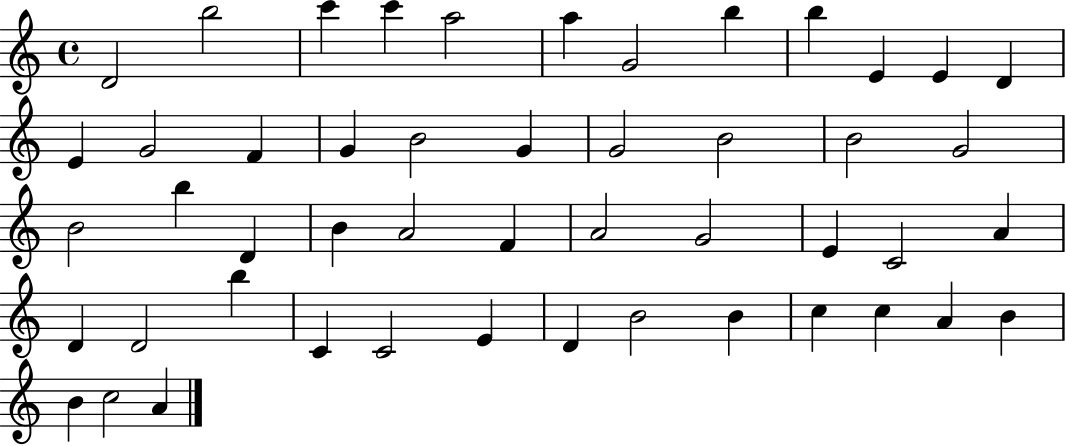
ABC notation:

X:1
T:
M:C
L:1/8
K:C
D4 b4 | c'2 c'2 a4 | a2 G4 b2 | b2 E2 E2 D2 |
E2 G4 F2 | G2 B4 G2 | G4 B4 | B4 G4 |
B4 b2 D2 | B2 A4 F2 | A4 G4 | E2 C4 A2 |
D2 D4 b2 | C2 C4 E2 | D2 B4 B2 | c2 c2 A2 B2 |
B2 c4 A2 |]